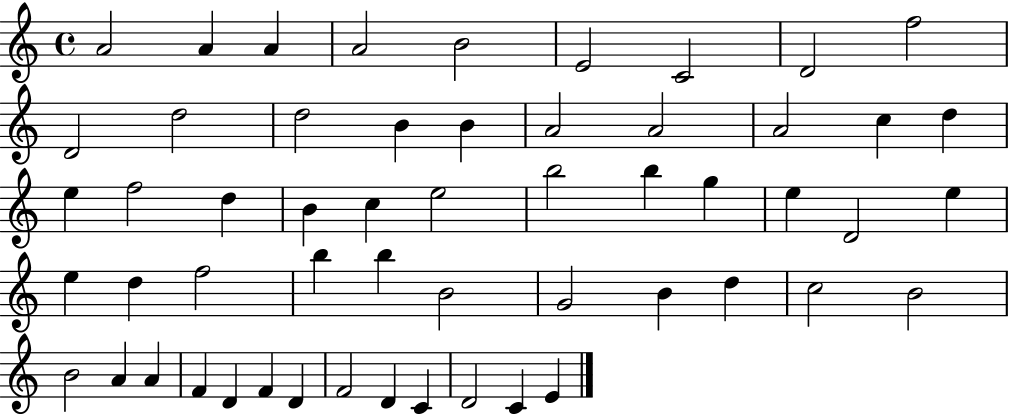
X:1
T:
M:C
L:1/8
K:C
A4 A2 A2 | A4 B4 | E4 C4 | D4 f4 |
D4 d4 | d4 B2 B2 | A4 A4 | A4 c2 d2 |
e2 f4 d2 | B2 c2 e4 | b4 b2 g2 | e2 D4 e2 |
e2 d2 f4 | b2 b2 B4 | G4 B2 d2 | c4 B4 |
B4 A2 A2 | F2 D2 F2 D2 | F4 D2 C2 | D4 C2 E2 |]